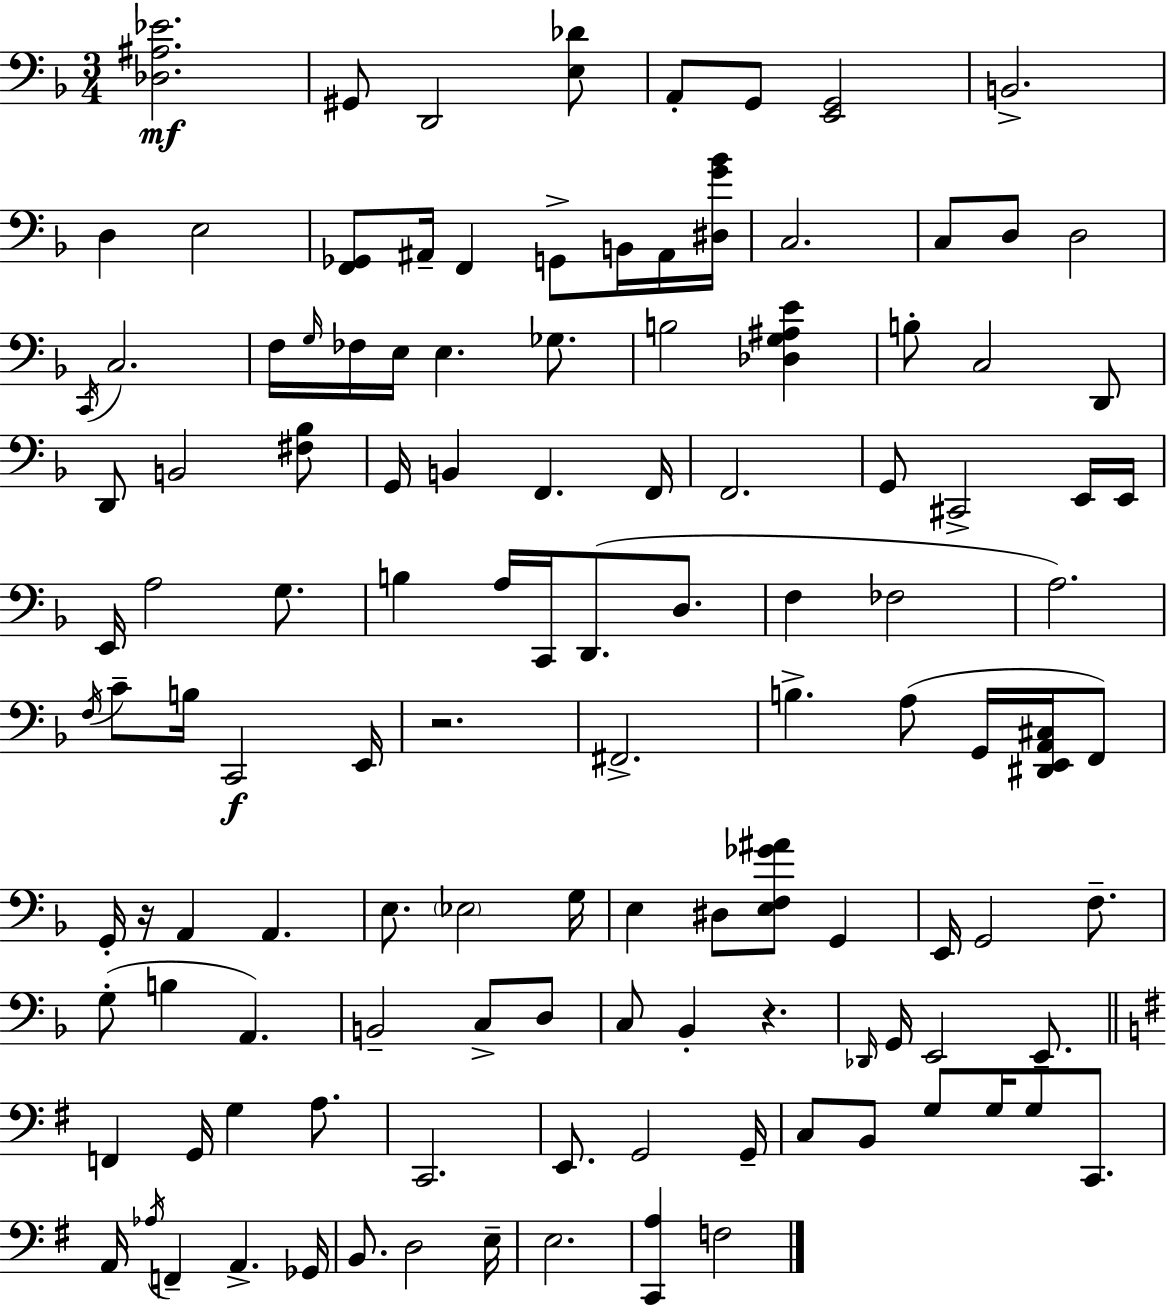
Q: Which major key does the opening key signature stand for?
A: F major